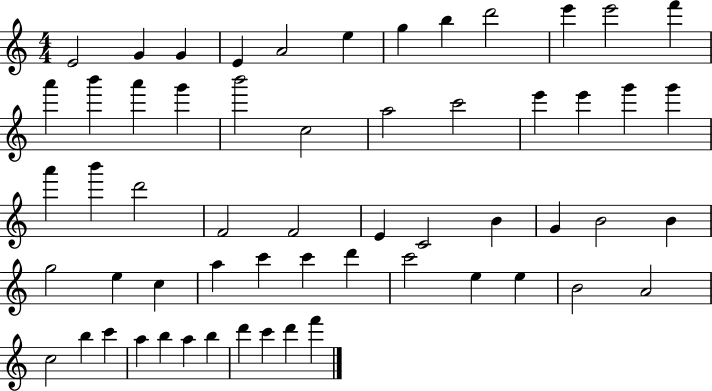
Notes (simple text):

E4/h G4/q G4/q E4/q A4/h E5/q G5/q B5/q D6/h E6/q E6/h F6/q A6/q B6/q A6/q G6/q B6/h C5/h A5/h C6/h E6/q E6/q G6/q G6/q A6/q B6/q D6/h F4/h F4/h E4/q C4/h B4/q G4/q B4/h B4/q G5/h E5/q C5/q A5/q C6/q C6/q D6/q C6/h E5/q E5/q B4/h A4/h C5/h B5/q C6/q A5/q B5/q A5/q B5/q D6/q C6/q D6/q F6/q